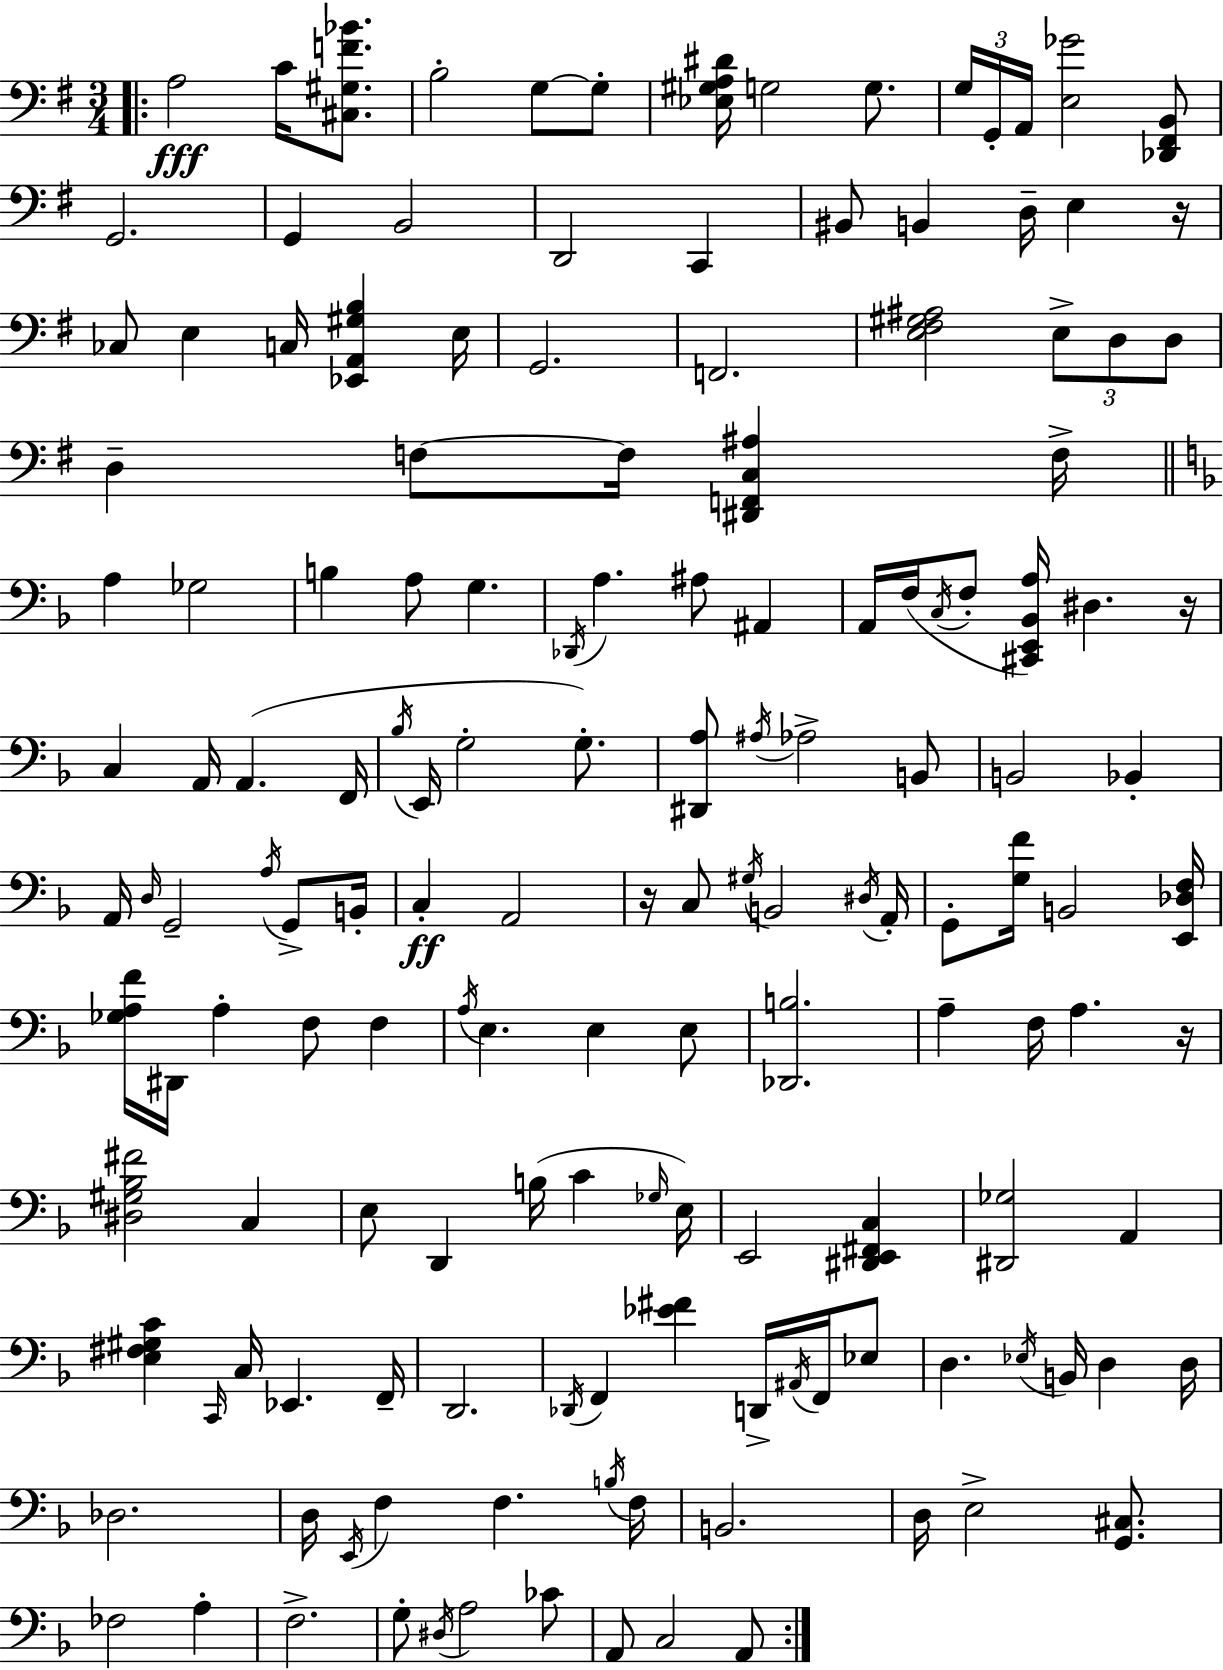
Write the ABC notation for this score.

X:1
T:
M:3/4
L:1/8
K:G clef=bass
|: !fff!A,4 C/2 [^C,^G,=F_B]3/2 | .B,4 G,- .G, | [_E,^G,A,^D]/2 =G,4 =G,3/2 | (3G,/2 .G,,/2 A,,/2 [E,_G]4 [_D,,F,,B,,] |
G,,6 | G,,2 B,,4 | D,,4 C,,2 | ^B,, =B,,2 !tenuto!D,/2 E,2 z/2 |
_C, E,2 =C,/2 [_E,,A,,^G,B,]2 =E,/2 | G,,6 | =F,,6 | [E,F,^G,^A,]4 (3!accent!E, D, D, |
!tenuto!D,2 =F,- =F,/2 [^D,,=F,,C,^A,]2 !accent!=F,/2 ||
K:Dm clef=bass
A,2 _G,4 | =B,2 A, G,3 | {/_D,,/2} A,3 ^A, ^A,,2 | A,,/2 (F,/2 {/C,/2} .F, [^C,,E,,B,,A,]/2) ^D,3 z/2 |
C,2 A,,/2 (A,,3 F,,/2 | {/B,/2} E,,/2 .G,4 .G,3/2) | [^D,,A,] {/^A,/2} !accent!_A,4 =B,, | =B,,4 ._B,,2 |
A,,/2 {D,/2} !tenuto!G,,4 {/A,/2} !accent!G,, .=B,,/2 | !ff!.C,2 A,,4 | z/2 C, {/^G,/2} =B,,4 {/^D,/2} .A,,/2 | .G,, [G,F]/2 =B,,4 [E,,_D,F,]/2 |
[_G,A,F]/2 ^D,,/2 .A,2 F, F,2 | {/A,/2} E,3 E,2 E, | [_D,,=B,]6 | !tenuto!A,2 F,/2 A,3 z/2 |
[^D,^G,B,^F]4 C,2 | E, D,,2 (=B,/2 C2 {_G,/2} E,/2) | E,,4 [^D,,E,,^F,,C,]2 | [^D,,_G,]4 A,,2 |
[E,^F,^G,C]2 {C,,/2} C,/2 _E,,3 !tenuto!=F,,/2 | D,,6 | {/_D,,/2} F,,2 [_E^F]2 !accent!=D,,/2 {/^A,,/2} =F,,/2 _E, | D,3 {/_E,/2} =B,,/2 D,2 D,/2 |
_D,6 | D,/2 {/E,,/2} F,2 F,3 {/=B,/2} F,/2 | =B,,6 | D,/2 !accent!E,4 [G,,^C,]3/2 |
_F,4 .A,2 | !accent!F,6 | .G, {/^D,/2} A,4 _C | A,, C,4 A,, :|